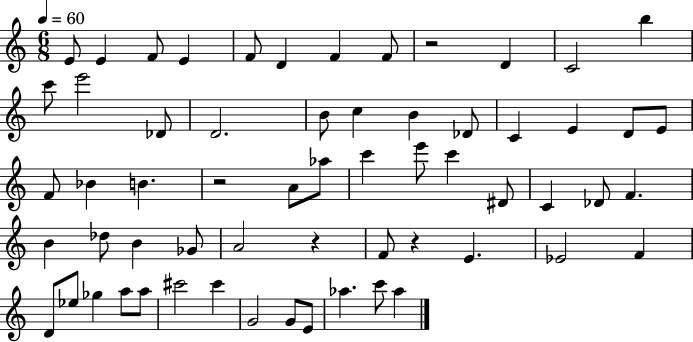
X:1
T:
M:6/8
L:1/8
Q:1/4=60
K:C
E E2 F E2 | F D2 F2 F | z4 D2 | C4 b2 |
c' e'4 _D | D6 | B c2 B2 _D | C2 E2 D E |
F _B2 =B3 | z4 A _a | c'2 e' c'2 ^D | C2 _D F3 |
B2 _d B2 _G | A4 z2 | F z2 E3 | _E4 F2 |
D _e _g2 a a | ^c'4 ^c'2 | G4 G E | _a3 c' _a2 |]